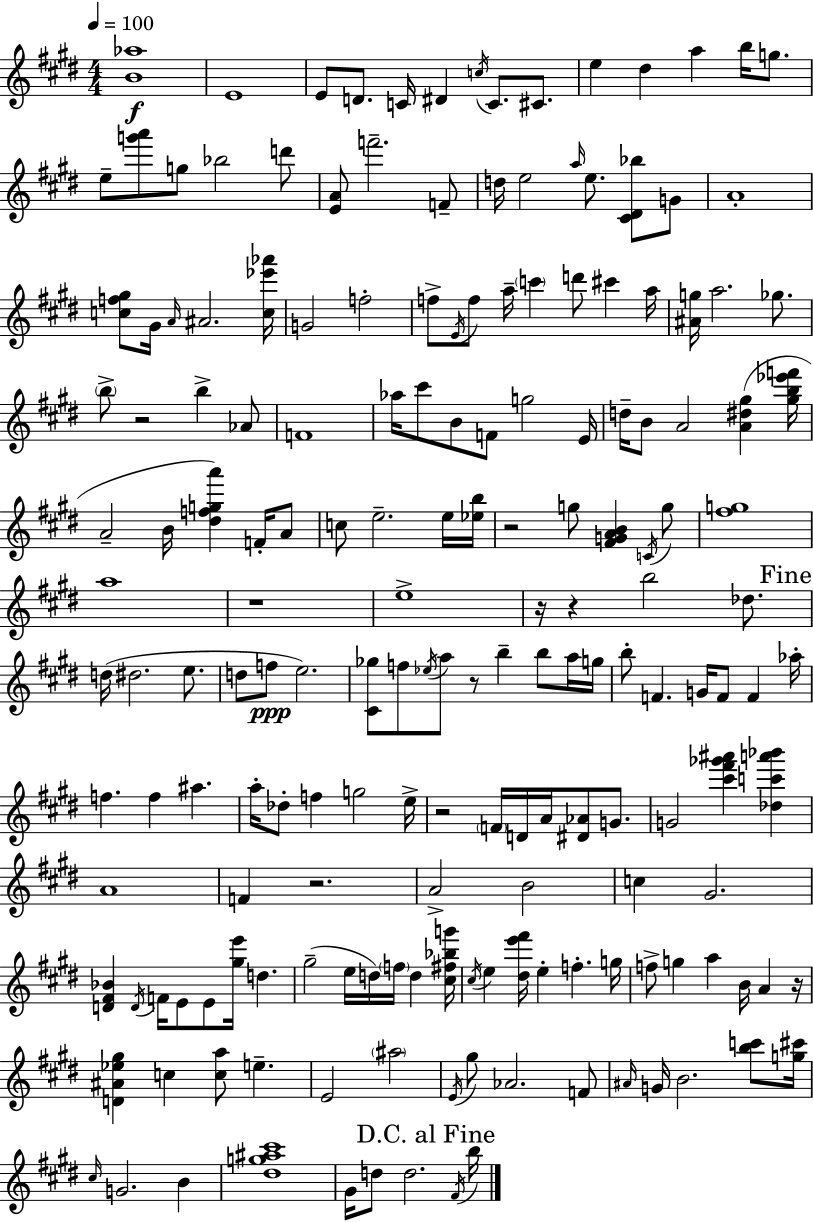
{
  \clef treble
  \numericTimeSignature
  \time 4/4
  \key e \major
  \tempo 4 = 100
  <b' aes''>1\f | e'1 | e'8 d'8. c'16 dis'4 \acciaccatura { c''16 } c'8. cis'8. | e''4 dis''4 a''4 b''16 g''8. | \break e''8-- <g''' a'''>8 g''8 bes''2 d'''8 | <e' a'>8 f'''2.-- f'8-- | d''16 e''2 \grace { a''16 } e''8. <cis' dis' bes''>8 g'8 | a'1-. | \break <c'' f'' gis''>8 gis'16 \grace { a'16 } ais'2. <c'' ees''' aes'''>16 | g'2 f''2-. | f''8-> \acciaccatura { e'16 } f''8 a''16-- \parenthesize c'''4 d'''8 cis'''4 a''16 | <ais' g''>16 a''2. ges''8. | \break \parenthesize b''8-> r2 b''4-> aes'8 | f'1 | aes''16 cis'''8 b'8 f'8 g''2 e'16 | d''16-- b'8 a'2 <a' dis'' gis''>4( <gis'' b'' ees''' f'''>16 | \break a'2-- b'16 <dis'' f'' g'' a'''>4) f'16-. a'8 | c''8 e''2.-- e''16 <ees'' b''>16 | r2 g''8 <fis' g' a' b'>4 \acciaccatura { c'16 } g''8 | <fis'' g''>1 | \break a''1 | r1 | e''1-> | r16 r4 b''2 des''8. | \break \once \override Score.RehearsalMark.break-visibility = #begin-of-line-invisible \once \override Score.RehearsalMark.self-alignment-X = #RIGHT \mark "Fine" d''16( dis''2. e''8. | d''8 f''8\ppp e''2.) | <cis' ges''>8 f''8 \acciaccatura { ees''16 } a''8 r8 b''4-- b''8 a''16 g''16 | b''8-. f'4. g'16 f'8 f'4 aes''16-. | \break f''4. f''4 ais''4. | a''16-. des''8-. f''4 g''2 e''16-> | r2 \parenthesize f'16 d'16 a'16 <dis' aes'>8 g'8. | g'2 <cis''' fis''' ges''' ais'''>4 <des'' c''' a''' bes'''>4 | \break a'1 | f'4 r2. | a'2-> b'2 | c''4 gis'2. | \break <d' fis' bes'>4 \acciaccatura { d'16 } f'16 e'8 e'8 <gis'' e'''>16 d''4. | gis''2--( e''16 d''16) \parenthesize f''16 d''4 <cis'' fis'' bes'' g'''>16 | \acciaccatura { cis''16 } e''4 <dis'' e''' fis'''>16 e''4-. f''4.-. g''16 | f''8-> g''4 a''4 b'16 a'4 r16 | \break <d' ais' ees'' gis''>4 c''4 <c'' a''>8 e''4.-- | e'2 \parenthesize ais''2 | \acciaccatura { e'16 } gis''8 aes'2. f'8 | \grace { ais'16 } g'16 b'2. <b'' c'''>8 <g'' cis'''>16 | \break \grace { cis''16 } g'2. b'4 | <dis'' g'' ais'' cis'''>1 | gis'16 d''8 d''2. \acciaccatura { fis'16 } b''16 | \once \override Score.RehearsalMark.break-visibility = #begin-of-line-invisible \once \override Score.RehearsalMark.self-alignment-X = #RIGHT \mark "D.C. al Fine" \bar "|."
}